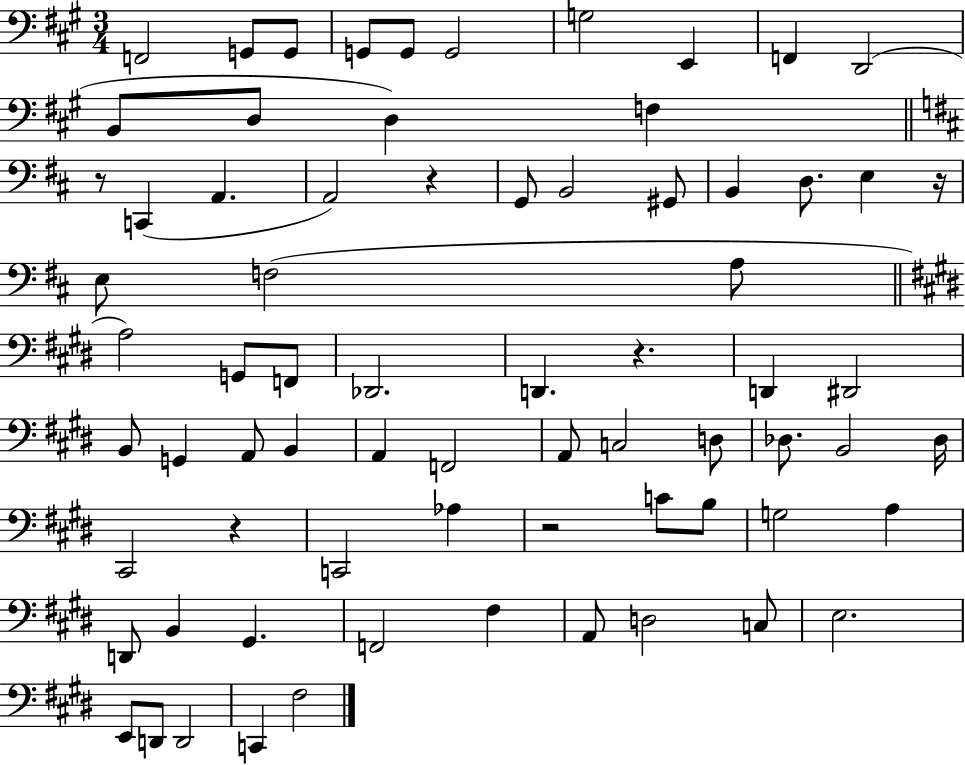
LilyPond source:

{
  \clef bass
  \numericTimeSignature
  \time 3/4
  \key a \major
  f,2 g,8 g,8 | g,8 g,8 g,2 | g2 e,4 | f,4 d,2( | \break b,8 d8 d4) f4 | \bar "||" \break \key b \minor r8 c,4( a,4. | a,2) r4 | g,8 b,2 gis,8 | b,4 d8. e4 r16 | \break e8 f2( a8 | \bar "||" \break \key e \major a2) g,8 f,8 | des,2. | d,4. r4. | d,4 dis,2 | \break b,8 g,4 a,8 b,4 | a,4 f,2 | a,8 c2 d8 | des8. b,2 des16 | \break cis,2 r4 | c,2 aes4 | r2 c'8 b8 | g2 a4 | \break d,8 b,4 gis,4. | f,2 fis4 | a,8 d2 c8 | e2. | \break e,8 d,8 d,2 | c,4 fis2 | \bar "|."
}